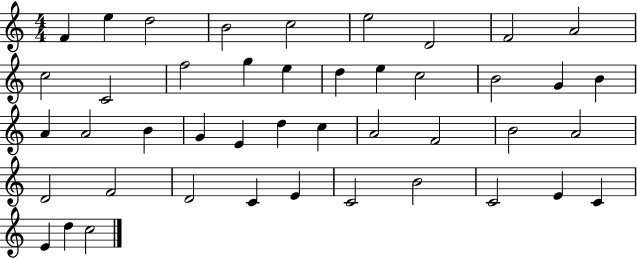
X:1
T:
M:4/4
L:1/8
K:C
F2 e2 d4 | B4 c4 | e4 D4 | F4 A4 |
c4 C4 | f4 g2 e2 | d2 e2 c4 | B4 G2 B2 |
A2 A4 B2 | G2 E2 d2 c2 | A4 F4 | B4 A4 |
D4 F4 | D4 C2 E2 | C4 B4 | C4 E2 C2 |
E2 d2 c4 |]